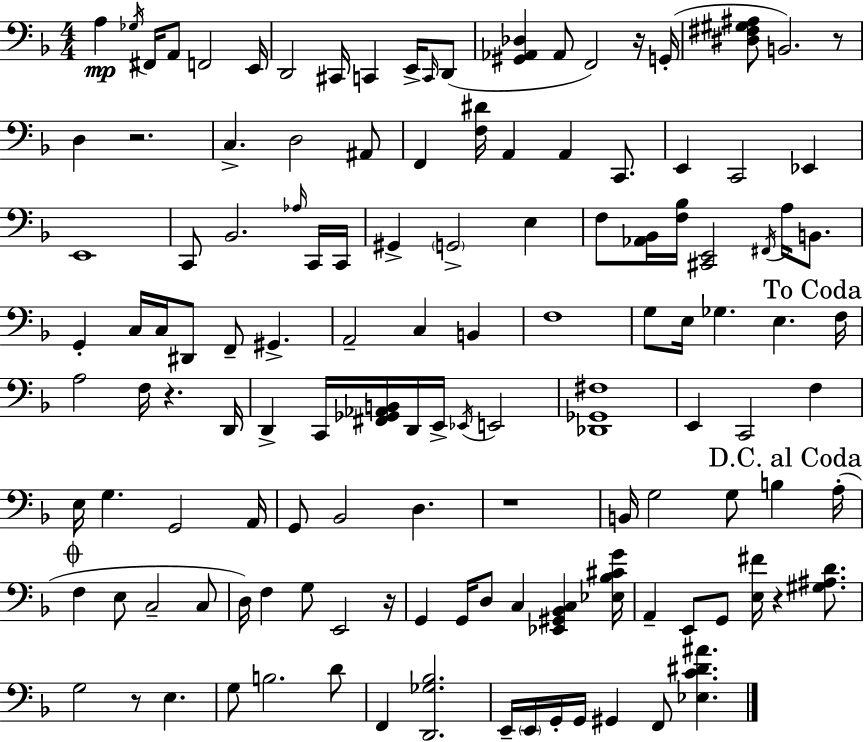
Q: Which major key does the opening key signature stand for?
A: F major